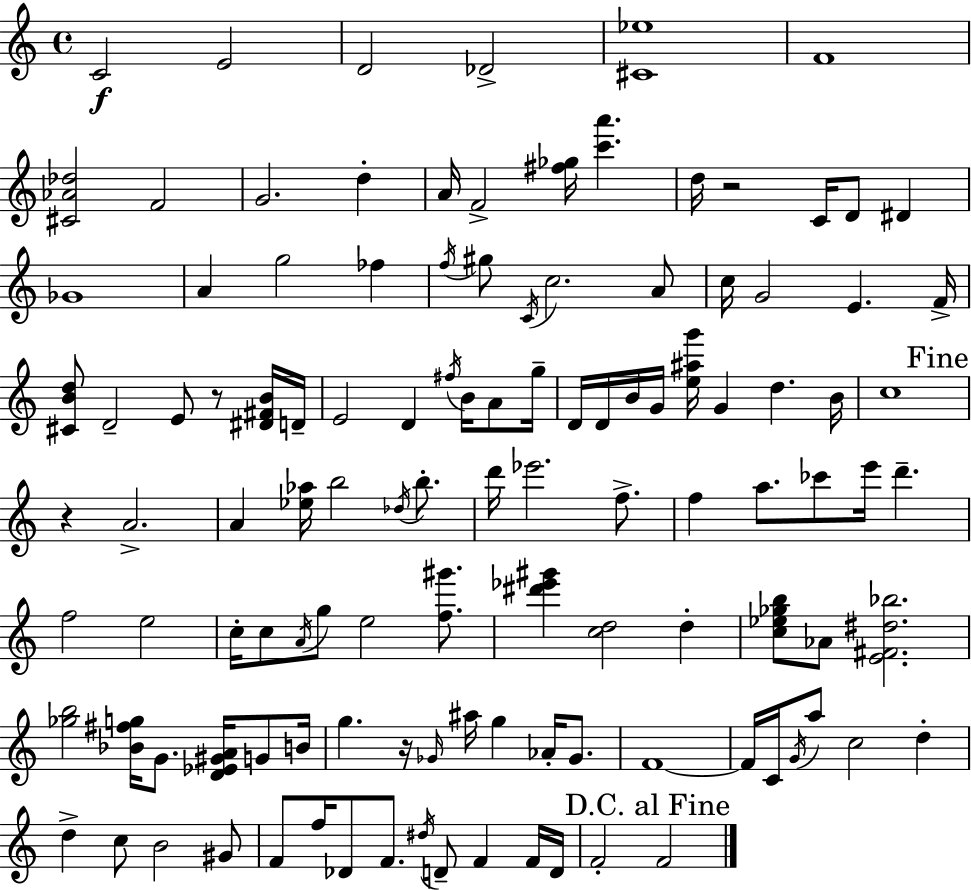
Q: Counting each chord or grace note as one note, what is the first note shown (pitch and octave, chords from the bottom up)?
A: C4